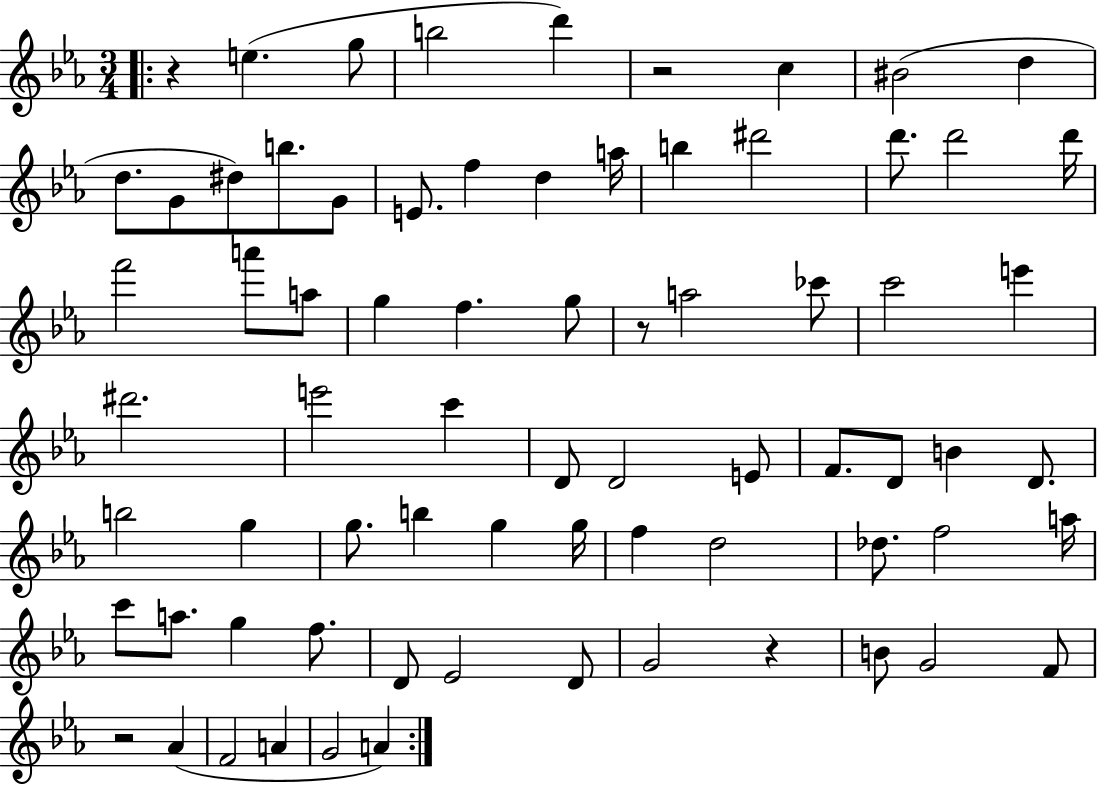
{
  \clef treble
  \numericTimeSignature
  \time 3/4
  \key ees \major
  \repeat volta 2 { \bar ".|:" r4 e''4.( g''8 | b''2 d'''4) | r2 c''4 | bis'2( d''4 | \break d''8. g'8 dis''8) b''8. g'8 | e'8. f''4 d''4 a''16 | b''4 dis'''2 | d'''8. d'''2 d'''16 | \break f'''2 a'''8 a''8 | g''4 f''4. g''8 | r8 a''2 ces'''8 | c'''2 e'''4 | \break dis'''2. | e'''2 c'''4 | d'8 d'2 e'8 | f'8. d'8 b'4 d'8. | \break b''2 g''4 | g''8. b''4 g''4 g''16 | f''4 d''2 | des''8. f''2 a''16 | \break c'''8 a''8. g''4 f''8. | d'8 ees'2 d'8 | g'2 r4 | b'8 g'2 f'8 | \break r2 aes'4( | f'2 a'4 | g'2 a'4) | }
}